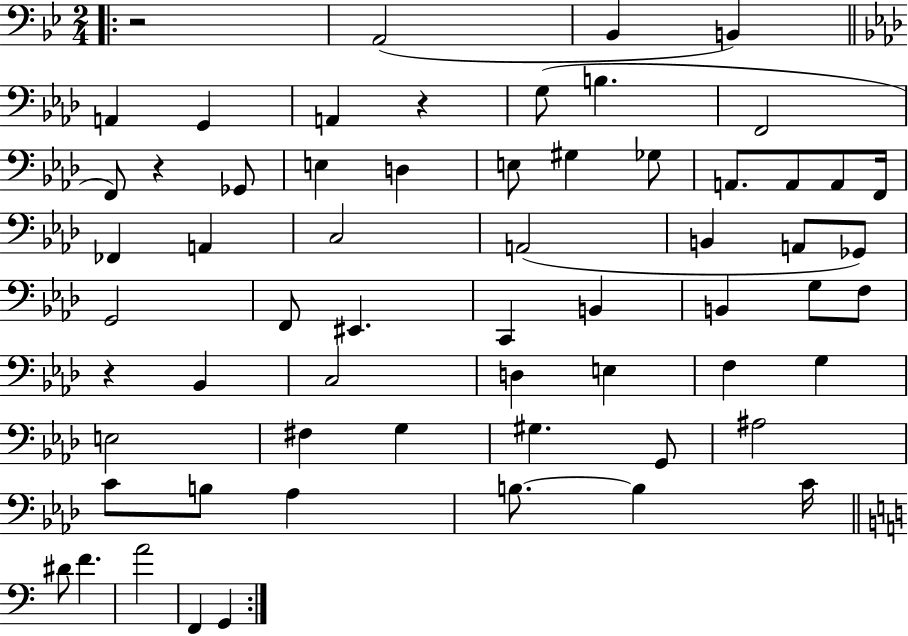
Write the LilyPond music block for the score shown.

{
  \clef bass
  \numericTimeSignature
  \time 2/4
  \key bes \major
  \repeat volta 2 { \bar ".|:" r2 | a,2( | bes,4 b,4) | \bar "||" \break \key f \minor a,4 g,4 | a,4 r4 | g8( b4. | f,2 | \break f,8) r4 ges,8 | e4 d4 | e8 gis4 ges8 | a,8. a,8 a,8 f,16 | \break fes,4 a,4 | c2 | a,2( | b,4 a,8 ges,8) | \break g,2 | f,8 eis,4. | c,4 b,4 | b,4 g8 f8 | \break r4 bes,4 | c2 | d4 e4 | f4 g4 | \break e2 | fis4 g4 | gis4. g,8 | ais2 | \break c'8 b8 aes4 | b8.~ b4 c'16 | \bar "||" \break \key a \minor dis'8 f'4. | a'2 | f,4 g,4 | }
}